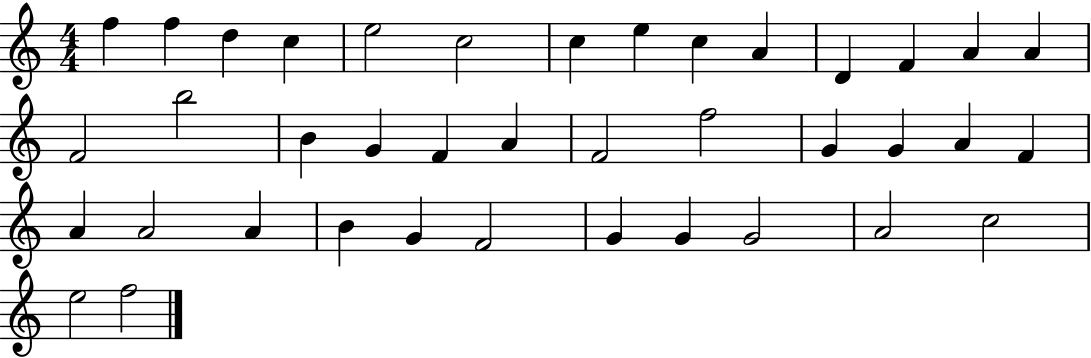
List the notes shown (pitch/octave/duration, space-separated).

F5/q F5/q D5/q C5/q E5/h C5/h C5/q E5/q C5/q A4/q D4/q F4/q A4/q A4/q F4/h B5/h B4/q G4/q F4/q A4/q F4/h F5/h G4/q G4/q A4/q F4/q A4/q A4/h A4/q B4/q G4/q F4/h G4/q G4/q G4/h A4/h C5/h E5/h F5/h